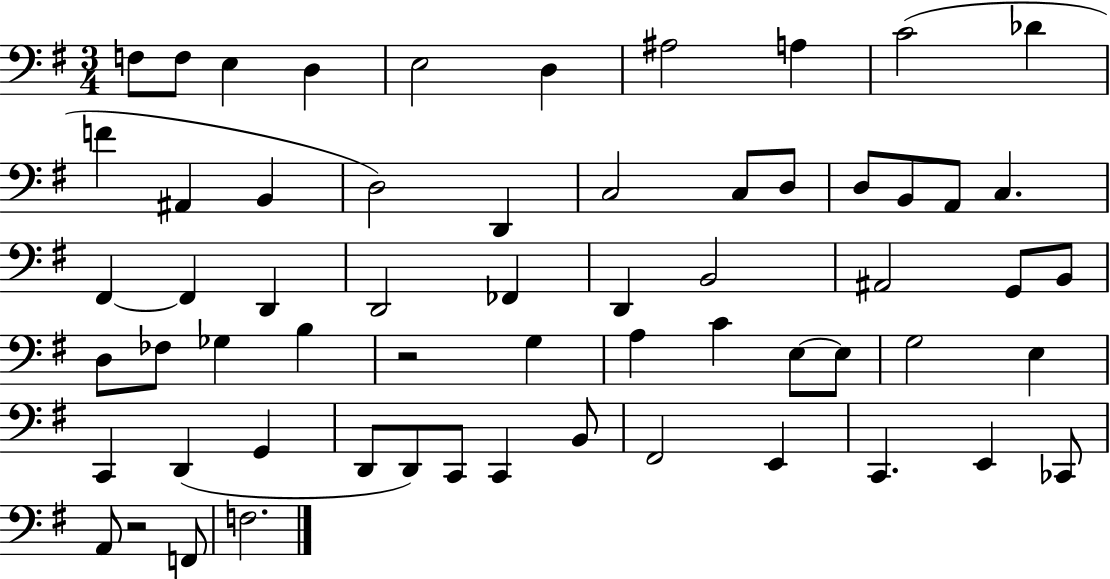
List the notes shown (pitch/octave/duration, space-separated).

F3/e F3/e E3/q D3/q E3/h D3/q A#3/h A3/q C4/h Db4/q F4/q A#2/q B2/q D3/h D2/q C3/h C3/e D3/e D3/e B2/e A2/e C3/q. F#2/q F#2/q D2/q D2/h Fb2/q D2/q B2/h A#2/h G2/e B2/e D3/e Fb3/e Gb3/q B3/q R/h G3/q A3/q C4/q E3/e E3/e G3/h E3/q C2/q D2/q G2/q D2/e D2/e C2/e C2/q B2/e F#2/h E2/q C2/q. E2/q Cb2/e A2/e R/h F2/e F3/h.